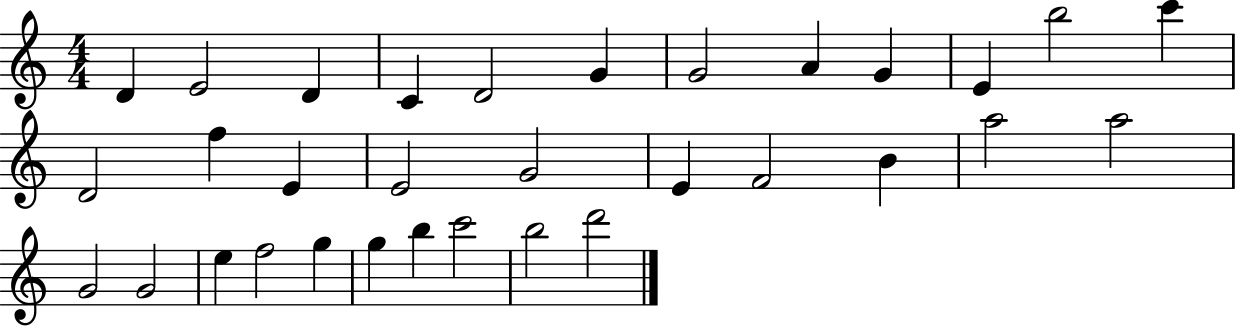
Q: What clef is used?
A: treble